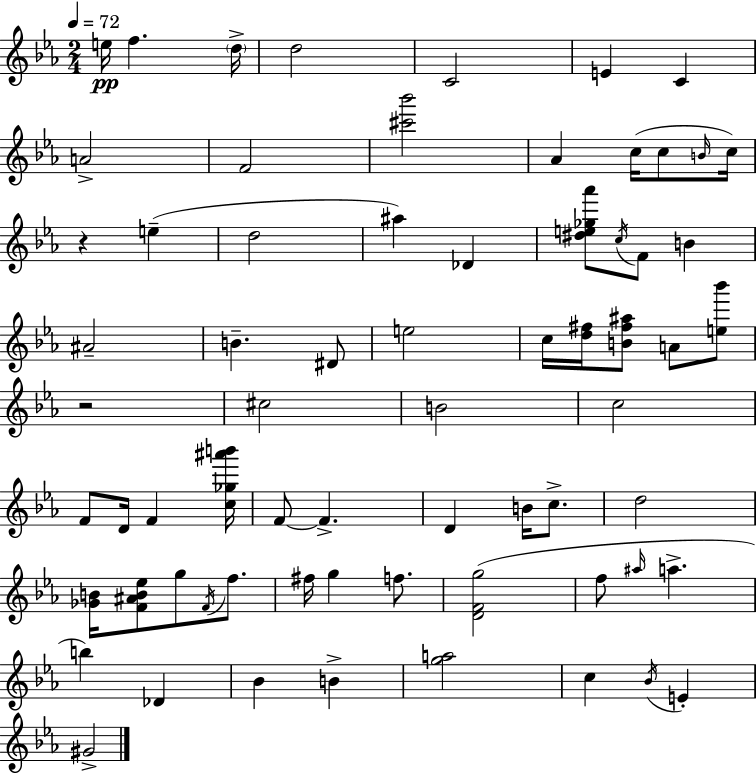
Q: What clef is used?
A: treble